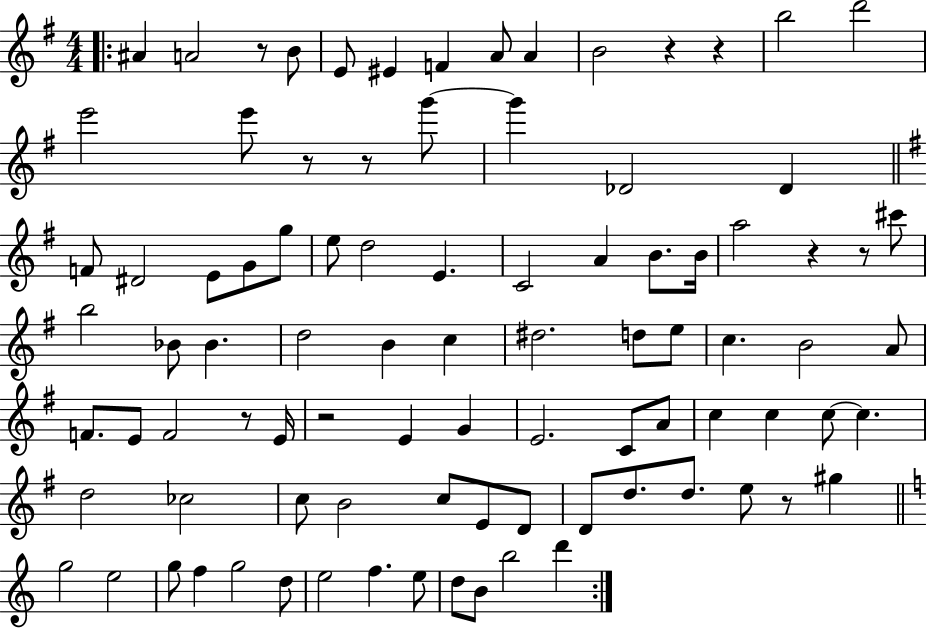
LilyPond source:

{
  \clef treble
  \numericTimeSignature
  \time 4/4
  \key g \major
  \repeat volta 2 { \bar ".|:" ais'4 a'2 r8 b'8 | e'8 eis'4 f'4 a'8 a'4 | b'2 r4 r4 | b''2 d'''2 | \break e'''2 e'''8 r8 r8 g'''8~ | g'''4 des'2 des'4 | \bar "||" \break \key g \major f'8 dis'2 e'8 g'8 g''8 | e''8 d''2 e'4. | c'2 a'4 b'8. b'16 | a''2 r4 r8 cis'''8 | \break b''2 bes'8 bes'4. | d''2 b'4 c''4 | dis''2. d''8 e''8 | c''4. b'2 a'8 | \break f'8. e'8 f'2 r8 e'16 | r2 e'4 g'4 | e'2. c'8 a'8 | c''4 c''4 c''8~ c''4. | \break d''2 ces''2 | c''8 b'2 c''8 e'8 d'8 | d'8 d''8. d''8. e''8 r8 gis''4 | \bar "||" \break \key a \minor g''2 e''2 | g''8 f''4 g''2 d''8 | e''2 f''4. e''8 | d''8 b'8 b''2 d'''4 | \break }
}